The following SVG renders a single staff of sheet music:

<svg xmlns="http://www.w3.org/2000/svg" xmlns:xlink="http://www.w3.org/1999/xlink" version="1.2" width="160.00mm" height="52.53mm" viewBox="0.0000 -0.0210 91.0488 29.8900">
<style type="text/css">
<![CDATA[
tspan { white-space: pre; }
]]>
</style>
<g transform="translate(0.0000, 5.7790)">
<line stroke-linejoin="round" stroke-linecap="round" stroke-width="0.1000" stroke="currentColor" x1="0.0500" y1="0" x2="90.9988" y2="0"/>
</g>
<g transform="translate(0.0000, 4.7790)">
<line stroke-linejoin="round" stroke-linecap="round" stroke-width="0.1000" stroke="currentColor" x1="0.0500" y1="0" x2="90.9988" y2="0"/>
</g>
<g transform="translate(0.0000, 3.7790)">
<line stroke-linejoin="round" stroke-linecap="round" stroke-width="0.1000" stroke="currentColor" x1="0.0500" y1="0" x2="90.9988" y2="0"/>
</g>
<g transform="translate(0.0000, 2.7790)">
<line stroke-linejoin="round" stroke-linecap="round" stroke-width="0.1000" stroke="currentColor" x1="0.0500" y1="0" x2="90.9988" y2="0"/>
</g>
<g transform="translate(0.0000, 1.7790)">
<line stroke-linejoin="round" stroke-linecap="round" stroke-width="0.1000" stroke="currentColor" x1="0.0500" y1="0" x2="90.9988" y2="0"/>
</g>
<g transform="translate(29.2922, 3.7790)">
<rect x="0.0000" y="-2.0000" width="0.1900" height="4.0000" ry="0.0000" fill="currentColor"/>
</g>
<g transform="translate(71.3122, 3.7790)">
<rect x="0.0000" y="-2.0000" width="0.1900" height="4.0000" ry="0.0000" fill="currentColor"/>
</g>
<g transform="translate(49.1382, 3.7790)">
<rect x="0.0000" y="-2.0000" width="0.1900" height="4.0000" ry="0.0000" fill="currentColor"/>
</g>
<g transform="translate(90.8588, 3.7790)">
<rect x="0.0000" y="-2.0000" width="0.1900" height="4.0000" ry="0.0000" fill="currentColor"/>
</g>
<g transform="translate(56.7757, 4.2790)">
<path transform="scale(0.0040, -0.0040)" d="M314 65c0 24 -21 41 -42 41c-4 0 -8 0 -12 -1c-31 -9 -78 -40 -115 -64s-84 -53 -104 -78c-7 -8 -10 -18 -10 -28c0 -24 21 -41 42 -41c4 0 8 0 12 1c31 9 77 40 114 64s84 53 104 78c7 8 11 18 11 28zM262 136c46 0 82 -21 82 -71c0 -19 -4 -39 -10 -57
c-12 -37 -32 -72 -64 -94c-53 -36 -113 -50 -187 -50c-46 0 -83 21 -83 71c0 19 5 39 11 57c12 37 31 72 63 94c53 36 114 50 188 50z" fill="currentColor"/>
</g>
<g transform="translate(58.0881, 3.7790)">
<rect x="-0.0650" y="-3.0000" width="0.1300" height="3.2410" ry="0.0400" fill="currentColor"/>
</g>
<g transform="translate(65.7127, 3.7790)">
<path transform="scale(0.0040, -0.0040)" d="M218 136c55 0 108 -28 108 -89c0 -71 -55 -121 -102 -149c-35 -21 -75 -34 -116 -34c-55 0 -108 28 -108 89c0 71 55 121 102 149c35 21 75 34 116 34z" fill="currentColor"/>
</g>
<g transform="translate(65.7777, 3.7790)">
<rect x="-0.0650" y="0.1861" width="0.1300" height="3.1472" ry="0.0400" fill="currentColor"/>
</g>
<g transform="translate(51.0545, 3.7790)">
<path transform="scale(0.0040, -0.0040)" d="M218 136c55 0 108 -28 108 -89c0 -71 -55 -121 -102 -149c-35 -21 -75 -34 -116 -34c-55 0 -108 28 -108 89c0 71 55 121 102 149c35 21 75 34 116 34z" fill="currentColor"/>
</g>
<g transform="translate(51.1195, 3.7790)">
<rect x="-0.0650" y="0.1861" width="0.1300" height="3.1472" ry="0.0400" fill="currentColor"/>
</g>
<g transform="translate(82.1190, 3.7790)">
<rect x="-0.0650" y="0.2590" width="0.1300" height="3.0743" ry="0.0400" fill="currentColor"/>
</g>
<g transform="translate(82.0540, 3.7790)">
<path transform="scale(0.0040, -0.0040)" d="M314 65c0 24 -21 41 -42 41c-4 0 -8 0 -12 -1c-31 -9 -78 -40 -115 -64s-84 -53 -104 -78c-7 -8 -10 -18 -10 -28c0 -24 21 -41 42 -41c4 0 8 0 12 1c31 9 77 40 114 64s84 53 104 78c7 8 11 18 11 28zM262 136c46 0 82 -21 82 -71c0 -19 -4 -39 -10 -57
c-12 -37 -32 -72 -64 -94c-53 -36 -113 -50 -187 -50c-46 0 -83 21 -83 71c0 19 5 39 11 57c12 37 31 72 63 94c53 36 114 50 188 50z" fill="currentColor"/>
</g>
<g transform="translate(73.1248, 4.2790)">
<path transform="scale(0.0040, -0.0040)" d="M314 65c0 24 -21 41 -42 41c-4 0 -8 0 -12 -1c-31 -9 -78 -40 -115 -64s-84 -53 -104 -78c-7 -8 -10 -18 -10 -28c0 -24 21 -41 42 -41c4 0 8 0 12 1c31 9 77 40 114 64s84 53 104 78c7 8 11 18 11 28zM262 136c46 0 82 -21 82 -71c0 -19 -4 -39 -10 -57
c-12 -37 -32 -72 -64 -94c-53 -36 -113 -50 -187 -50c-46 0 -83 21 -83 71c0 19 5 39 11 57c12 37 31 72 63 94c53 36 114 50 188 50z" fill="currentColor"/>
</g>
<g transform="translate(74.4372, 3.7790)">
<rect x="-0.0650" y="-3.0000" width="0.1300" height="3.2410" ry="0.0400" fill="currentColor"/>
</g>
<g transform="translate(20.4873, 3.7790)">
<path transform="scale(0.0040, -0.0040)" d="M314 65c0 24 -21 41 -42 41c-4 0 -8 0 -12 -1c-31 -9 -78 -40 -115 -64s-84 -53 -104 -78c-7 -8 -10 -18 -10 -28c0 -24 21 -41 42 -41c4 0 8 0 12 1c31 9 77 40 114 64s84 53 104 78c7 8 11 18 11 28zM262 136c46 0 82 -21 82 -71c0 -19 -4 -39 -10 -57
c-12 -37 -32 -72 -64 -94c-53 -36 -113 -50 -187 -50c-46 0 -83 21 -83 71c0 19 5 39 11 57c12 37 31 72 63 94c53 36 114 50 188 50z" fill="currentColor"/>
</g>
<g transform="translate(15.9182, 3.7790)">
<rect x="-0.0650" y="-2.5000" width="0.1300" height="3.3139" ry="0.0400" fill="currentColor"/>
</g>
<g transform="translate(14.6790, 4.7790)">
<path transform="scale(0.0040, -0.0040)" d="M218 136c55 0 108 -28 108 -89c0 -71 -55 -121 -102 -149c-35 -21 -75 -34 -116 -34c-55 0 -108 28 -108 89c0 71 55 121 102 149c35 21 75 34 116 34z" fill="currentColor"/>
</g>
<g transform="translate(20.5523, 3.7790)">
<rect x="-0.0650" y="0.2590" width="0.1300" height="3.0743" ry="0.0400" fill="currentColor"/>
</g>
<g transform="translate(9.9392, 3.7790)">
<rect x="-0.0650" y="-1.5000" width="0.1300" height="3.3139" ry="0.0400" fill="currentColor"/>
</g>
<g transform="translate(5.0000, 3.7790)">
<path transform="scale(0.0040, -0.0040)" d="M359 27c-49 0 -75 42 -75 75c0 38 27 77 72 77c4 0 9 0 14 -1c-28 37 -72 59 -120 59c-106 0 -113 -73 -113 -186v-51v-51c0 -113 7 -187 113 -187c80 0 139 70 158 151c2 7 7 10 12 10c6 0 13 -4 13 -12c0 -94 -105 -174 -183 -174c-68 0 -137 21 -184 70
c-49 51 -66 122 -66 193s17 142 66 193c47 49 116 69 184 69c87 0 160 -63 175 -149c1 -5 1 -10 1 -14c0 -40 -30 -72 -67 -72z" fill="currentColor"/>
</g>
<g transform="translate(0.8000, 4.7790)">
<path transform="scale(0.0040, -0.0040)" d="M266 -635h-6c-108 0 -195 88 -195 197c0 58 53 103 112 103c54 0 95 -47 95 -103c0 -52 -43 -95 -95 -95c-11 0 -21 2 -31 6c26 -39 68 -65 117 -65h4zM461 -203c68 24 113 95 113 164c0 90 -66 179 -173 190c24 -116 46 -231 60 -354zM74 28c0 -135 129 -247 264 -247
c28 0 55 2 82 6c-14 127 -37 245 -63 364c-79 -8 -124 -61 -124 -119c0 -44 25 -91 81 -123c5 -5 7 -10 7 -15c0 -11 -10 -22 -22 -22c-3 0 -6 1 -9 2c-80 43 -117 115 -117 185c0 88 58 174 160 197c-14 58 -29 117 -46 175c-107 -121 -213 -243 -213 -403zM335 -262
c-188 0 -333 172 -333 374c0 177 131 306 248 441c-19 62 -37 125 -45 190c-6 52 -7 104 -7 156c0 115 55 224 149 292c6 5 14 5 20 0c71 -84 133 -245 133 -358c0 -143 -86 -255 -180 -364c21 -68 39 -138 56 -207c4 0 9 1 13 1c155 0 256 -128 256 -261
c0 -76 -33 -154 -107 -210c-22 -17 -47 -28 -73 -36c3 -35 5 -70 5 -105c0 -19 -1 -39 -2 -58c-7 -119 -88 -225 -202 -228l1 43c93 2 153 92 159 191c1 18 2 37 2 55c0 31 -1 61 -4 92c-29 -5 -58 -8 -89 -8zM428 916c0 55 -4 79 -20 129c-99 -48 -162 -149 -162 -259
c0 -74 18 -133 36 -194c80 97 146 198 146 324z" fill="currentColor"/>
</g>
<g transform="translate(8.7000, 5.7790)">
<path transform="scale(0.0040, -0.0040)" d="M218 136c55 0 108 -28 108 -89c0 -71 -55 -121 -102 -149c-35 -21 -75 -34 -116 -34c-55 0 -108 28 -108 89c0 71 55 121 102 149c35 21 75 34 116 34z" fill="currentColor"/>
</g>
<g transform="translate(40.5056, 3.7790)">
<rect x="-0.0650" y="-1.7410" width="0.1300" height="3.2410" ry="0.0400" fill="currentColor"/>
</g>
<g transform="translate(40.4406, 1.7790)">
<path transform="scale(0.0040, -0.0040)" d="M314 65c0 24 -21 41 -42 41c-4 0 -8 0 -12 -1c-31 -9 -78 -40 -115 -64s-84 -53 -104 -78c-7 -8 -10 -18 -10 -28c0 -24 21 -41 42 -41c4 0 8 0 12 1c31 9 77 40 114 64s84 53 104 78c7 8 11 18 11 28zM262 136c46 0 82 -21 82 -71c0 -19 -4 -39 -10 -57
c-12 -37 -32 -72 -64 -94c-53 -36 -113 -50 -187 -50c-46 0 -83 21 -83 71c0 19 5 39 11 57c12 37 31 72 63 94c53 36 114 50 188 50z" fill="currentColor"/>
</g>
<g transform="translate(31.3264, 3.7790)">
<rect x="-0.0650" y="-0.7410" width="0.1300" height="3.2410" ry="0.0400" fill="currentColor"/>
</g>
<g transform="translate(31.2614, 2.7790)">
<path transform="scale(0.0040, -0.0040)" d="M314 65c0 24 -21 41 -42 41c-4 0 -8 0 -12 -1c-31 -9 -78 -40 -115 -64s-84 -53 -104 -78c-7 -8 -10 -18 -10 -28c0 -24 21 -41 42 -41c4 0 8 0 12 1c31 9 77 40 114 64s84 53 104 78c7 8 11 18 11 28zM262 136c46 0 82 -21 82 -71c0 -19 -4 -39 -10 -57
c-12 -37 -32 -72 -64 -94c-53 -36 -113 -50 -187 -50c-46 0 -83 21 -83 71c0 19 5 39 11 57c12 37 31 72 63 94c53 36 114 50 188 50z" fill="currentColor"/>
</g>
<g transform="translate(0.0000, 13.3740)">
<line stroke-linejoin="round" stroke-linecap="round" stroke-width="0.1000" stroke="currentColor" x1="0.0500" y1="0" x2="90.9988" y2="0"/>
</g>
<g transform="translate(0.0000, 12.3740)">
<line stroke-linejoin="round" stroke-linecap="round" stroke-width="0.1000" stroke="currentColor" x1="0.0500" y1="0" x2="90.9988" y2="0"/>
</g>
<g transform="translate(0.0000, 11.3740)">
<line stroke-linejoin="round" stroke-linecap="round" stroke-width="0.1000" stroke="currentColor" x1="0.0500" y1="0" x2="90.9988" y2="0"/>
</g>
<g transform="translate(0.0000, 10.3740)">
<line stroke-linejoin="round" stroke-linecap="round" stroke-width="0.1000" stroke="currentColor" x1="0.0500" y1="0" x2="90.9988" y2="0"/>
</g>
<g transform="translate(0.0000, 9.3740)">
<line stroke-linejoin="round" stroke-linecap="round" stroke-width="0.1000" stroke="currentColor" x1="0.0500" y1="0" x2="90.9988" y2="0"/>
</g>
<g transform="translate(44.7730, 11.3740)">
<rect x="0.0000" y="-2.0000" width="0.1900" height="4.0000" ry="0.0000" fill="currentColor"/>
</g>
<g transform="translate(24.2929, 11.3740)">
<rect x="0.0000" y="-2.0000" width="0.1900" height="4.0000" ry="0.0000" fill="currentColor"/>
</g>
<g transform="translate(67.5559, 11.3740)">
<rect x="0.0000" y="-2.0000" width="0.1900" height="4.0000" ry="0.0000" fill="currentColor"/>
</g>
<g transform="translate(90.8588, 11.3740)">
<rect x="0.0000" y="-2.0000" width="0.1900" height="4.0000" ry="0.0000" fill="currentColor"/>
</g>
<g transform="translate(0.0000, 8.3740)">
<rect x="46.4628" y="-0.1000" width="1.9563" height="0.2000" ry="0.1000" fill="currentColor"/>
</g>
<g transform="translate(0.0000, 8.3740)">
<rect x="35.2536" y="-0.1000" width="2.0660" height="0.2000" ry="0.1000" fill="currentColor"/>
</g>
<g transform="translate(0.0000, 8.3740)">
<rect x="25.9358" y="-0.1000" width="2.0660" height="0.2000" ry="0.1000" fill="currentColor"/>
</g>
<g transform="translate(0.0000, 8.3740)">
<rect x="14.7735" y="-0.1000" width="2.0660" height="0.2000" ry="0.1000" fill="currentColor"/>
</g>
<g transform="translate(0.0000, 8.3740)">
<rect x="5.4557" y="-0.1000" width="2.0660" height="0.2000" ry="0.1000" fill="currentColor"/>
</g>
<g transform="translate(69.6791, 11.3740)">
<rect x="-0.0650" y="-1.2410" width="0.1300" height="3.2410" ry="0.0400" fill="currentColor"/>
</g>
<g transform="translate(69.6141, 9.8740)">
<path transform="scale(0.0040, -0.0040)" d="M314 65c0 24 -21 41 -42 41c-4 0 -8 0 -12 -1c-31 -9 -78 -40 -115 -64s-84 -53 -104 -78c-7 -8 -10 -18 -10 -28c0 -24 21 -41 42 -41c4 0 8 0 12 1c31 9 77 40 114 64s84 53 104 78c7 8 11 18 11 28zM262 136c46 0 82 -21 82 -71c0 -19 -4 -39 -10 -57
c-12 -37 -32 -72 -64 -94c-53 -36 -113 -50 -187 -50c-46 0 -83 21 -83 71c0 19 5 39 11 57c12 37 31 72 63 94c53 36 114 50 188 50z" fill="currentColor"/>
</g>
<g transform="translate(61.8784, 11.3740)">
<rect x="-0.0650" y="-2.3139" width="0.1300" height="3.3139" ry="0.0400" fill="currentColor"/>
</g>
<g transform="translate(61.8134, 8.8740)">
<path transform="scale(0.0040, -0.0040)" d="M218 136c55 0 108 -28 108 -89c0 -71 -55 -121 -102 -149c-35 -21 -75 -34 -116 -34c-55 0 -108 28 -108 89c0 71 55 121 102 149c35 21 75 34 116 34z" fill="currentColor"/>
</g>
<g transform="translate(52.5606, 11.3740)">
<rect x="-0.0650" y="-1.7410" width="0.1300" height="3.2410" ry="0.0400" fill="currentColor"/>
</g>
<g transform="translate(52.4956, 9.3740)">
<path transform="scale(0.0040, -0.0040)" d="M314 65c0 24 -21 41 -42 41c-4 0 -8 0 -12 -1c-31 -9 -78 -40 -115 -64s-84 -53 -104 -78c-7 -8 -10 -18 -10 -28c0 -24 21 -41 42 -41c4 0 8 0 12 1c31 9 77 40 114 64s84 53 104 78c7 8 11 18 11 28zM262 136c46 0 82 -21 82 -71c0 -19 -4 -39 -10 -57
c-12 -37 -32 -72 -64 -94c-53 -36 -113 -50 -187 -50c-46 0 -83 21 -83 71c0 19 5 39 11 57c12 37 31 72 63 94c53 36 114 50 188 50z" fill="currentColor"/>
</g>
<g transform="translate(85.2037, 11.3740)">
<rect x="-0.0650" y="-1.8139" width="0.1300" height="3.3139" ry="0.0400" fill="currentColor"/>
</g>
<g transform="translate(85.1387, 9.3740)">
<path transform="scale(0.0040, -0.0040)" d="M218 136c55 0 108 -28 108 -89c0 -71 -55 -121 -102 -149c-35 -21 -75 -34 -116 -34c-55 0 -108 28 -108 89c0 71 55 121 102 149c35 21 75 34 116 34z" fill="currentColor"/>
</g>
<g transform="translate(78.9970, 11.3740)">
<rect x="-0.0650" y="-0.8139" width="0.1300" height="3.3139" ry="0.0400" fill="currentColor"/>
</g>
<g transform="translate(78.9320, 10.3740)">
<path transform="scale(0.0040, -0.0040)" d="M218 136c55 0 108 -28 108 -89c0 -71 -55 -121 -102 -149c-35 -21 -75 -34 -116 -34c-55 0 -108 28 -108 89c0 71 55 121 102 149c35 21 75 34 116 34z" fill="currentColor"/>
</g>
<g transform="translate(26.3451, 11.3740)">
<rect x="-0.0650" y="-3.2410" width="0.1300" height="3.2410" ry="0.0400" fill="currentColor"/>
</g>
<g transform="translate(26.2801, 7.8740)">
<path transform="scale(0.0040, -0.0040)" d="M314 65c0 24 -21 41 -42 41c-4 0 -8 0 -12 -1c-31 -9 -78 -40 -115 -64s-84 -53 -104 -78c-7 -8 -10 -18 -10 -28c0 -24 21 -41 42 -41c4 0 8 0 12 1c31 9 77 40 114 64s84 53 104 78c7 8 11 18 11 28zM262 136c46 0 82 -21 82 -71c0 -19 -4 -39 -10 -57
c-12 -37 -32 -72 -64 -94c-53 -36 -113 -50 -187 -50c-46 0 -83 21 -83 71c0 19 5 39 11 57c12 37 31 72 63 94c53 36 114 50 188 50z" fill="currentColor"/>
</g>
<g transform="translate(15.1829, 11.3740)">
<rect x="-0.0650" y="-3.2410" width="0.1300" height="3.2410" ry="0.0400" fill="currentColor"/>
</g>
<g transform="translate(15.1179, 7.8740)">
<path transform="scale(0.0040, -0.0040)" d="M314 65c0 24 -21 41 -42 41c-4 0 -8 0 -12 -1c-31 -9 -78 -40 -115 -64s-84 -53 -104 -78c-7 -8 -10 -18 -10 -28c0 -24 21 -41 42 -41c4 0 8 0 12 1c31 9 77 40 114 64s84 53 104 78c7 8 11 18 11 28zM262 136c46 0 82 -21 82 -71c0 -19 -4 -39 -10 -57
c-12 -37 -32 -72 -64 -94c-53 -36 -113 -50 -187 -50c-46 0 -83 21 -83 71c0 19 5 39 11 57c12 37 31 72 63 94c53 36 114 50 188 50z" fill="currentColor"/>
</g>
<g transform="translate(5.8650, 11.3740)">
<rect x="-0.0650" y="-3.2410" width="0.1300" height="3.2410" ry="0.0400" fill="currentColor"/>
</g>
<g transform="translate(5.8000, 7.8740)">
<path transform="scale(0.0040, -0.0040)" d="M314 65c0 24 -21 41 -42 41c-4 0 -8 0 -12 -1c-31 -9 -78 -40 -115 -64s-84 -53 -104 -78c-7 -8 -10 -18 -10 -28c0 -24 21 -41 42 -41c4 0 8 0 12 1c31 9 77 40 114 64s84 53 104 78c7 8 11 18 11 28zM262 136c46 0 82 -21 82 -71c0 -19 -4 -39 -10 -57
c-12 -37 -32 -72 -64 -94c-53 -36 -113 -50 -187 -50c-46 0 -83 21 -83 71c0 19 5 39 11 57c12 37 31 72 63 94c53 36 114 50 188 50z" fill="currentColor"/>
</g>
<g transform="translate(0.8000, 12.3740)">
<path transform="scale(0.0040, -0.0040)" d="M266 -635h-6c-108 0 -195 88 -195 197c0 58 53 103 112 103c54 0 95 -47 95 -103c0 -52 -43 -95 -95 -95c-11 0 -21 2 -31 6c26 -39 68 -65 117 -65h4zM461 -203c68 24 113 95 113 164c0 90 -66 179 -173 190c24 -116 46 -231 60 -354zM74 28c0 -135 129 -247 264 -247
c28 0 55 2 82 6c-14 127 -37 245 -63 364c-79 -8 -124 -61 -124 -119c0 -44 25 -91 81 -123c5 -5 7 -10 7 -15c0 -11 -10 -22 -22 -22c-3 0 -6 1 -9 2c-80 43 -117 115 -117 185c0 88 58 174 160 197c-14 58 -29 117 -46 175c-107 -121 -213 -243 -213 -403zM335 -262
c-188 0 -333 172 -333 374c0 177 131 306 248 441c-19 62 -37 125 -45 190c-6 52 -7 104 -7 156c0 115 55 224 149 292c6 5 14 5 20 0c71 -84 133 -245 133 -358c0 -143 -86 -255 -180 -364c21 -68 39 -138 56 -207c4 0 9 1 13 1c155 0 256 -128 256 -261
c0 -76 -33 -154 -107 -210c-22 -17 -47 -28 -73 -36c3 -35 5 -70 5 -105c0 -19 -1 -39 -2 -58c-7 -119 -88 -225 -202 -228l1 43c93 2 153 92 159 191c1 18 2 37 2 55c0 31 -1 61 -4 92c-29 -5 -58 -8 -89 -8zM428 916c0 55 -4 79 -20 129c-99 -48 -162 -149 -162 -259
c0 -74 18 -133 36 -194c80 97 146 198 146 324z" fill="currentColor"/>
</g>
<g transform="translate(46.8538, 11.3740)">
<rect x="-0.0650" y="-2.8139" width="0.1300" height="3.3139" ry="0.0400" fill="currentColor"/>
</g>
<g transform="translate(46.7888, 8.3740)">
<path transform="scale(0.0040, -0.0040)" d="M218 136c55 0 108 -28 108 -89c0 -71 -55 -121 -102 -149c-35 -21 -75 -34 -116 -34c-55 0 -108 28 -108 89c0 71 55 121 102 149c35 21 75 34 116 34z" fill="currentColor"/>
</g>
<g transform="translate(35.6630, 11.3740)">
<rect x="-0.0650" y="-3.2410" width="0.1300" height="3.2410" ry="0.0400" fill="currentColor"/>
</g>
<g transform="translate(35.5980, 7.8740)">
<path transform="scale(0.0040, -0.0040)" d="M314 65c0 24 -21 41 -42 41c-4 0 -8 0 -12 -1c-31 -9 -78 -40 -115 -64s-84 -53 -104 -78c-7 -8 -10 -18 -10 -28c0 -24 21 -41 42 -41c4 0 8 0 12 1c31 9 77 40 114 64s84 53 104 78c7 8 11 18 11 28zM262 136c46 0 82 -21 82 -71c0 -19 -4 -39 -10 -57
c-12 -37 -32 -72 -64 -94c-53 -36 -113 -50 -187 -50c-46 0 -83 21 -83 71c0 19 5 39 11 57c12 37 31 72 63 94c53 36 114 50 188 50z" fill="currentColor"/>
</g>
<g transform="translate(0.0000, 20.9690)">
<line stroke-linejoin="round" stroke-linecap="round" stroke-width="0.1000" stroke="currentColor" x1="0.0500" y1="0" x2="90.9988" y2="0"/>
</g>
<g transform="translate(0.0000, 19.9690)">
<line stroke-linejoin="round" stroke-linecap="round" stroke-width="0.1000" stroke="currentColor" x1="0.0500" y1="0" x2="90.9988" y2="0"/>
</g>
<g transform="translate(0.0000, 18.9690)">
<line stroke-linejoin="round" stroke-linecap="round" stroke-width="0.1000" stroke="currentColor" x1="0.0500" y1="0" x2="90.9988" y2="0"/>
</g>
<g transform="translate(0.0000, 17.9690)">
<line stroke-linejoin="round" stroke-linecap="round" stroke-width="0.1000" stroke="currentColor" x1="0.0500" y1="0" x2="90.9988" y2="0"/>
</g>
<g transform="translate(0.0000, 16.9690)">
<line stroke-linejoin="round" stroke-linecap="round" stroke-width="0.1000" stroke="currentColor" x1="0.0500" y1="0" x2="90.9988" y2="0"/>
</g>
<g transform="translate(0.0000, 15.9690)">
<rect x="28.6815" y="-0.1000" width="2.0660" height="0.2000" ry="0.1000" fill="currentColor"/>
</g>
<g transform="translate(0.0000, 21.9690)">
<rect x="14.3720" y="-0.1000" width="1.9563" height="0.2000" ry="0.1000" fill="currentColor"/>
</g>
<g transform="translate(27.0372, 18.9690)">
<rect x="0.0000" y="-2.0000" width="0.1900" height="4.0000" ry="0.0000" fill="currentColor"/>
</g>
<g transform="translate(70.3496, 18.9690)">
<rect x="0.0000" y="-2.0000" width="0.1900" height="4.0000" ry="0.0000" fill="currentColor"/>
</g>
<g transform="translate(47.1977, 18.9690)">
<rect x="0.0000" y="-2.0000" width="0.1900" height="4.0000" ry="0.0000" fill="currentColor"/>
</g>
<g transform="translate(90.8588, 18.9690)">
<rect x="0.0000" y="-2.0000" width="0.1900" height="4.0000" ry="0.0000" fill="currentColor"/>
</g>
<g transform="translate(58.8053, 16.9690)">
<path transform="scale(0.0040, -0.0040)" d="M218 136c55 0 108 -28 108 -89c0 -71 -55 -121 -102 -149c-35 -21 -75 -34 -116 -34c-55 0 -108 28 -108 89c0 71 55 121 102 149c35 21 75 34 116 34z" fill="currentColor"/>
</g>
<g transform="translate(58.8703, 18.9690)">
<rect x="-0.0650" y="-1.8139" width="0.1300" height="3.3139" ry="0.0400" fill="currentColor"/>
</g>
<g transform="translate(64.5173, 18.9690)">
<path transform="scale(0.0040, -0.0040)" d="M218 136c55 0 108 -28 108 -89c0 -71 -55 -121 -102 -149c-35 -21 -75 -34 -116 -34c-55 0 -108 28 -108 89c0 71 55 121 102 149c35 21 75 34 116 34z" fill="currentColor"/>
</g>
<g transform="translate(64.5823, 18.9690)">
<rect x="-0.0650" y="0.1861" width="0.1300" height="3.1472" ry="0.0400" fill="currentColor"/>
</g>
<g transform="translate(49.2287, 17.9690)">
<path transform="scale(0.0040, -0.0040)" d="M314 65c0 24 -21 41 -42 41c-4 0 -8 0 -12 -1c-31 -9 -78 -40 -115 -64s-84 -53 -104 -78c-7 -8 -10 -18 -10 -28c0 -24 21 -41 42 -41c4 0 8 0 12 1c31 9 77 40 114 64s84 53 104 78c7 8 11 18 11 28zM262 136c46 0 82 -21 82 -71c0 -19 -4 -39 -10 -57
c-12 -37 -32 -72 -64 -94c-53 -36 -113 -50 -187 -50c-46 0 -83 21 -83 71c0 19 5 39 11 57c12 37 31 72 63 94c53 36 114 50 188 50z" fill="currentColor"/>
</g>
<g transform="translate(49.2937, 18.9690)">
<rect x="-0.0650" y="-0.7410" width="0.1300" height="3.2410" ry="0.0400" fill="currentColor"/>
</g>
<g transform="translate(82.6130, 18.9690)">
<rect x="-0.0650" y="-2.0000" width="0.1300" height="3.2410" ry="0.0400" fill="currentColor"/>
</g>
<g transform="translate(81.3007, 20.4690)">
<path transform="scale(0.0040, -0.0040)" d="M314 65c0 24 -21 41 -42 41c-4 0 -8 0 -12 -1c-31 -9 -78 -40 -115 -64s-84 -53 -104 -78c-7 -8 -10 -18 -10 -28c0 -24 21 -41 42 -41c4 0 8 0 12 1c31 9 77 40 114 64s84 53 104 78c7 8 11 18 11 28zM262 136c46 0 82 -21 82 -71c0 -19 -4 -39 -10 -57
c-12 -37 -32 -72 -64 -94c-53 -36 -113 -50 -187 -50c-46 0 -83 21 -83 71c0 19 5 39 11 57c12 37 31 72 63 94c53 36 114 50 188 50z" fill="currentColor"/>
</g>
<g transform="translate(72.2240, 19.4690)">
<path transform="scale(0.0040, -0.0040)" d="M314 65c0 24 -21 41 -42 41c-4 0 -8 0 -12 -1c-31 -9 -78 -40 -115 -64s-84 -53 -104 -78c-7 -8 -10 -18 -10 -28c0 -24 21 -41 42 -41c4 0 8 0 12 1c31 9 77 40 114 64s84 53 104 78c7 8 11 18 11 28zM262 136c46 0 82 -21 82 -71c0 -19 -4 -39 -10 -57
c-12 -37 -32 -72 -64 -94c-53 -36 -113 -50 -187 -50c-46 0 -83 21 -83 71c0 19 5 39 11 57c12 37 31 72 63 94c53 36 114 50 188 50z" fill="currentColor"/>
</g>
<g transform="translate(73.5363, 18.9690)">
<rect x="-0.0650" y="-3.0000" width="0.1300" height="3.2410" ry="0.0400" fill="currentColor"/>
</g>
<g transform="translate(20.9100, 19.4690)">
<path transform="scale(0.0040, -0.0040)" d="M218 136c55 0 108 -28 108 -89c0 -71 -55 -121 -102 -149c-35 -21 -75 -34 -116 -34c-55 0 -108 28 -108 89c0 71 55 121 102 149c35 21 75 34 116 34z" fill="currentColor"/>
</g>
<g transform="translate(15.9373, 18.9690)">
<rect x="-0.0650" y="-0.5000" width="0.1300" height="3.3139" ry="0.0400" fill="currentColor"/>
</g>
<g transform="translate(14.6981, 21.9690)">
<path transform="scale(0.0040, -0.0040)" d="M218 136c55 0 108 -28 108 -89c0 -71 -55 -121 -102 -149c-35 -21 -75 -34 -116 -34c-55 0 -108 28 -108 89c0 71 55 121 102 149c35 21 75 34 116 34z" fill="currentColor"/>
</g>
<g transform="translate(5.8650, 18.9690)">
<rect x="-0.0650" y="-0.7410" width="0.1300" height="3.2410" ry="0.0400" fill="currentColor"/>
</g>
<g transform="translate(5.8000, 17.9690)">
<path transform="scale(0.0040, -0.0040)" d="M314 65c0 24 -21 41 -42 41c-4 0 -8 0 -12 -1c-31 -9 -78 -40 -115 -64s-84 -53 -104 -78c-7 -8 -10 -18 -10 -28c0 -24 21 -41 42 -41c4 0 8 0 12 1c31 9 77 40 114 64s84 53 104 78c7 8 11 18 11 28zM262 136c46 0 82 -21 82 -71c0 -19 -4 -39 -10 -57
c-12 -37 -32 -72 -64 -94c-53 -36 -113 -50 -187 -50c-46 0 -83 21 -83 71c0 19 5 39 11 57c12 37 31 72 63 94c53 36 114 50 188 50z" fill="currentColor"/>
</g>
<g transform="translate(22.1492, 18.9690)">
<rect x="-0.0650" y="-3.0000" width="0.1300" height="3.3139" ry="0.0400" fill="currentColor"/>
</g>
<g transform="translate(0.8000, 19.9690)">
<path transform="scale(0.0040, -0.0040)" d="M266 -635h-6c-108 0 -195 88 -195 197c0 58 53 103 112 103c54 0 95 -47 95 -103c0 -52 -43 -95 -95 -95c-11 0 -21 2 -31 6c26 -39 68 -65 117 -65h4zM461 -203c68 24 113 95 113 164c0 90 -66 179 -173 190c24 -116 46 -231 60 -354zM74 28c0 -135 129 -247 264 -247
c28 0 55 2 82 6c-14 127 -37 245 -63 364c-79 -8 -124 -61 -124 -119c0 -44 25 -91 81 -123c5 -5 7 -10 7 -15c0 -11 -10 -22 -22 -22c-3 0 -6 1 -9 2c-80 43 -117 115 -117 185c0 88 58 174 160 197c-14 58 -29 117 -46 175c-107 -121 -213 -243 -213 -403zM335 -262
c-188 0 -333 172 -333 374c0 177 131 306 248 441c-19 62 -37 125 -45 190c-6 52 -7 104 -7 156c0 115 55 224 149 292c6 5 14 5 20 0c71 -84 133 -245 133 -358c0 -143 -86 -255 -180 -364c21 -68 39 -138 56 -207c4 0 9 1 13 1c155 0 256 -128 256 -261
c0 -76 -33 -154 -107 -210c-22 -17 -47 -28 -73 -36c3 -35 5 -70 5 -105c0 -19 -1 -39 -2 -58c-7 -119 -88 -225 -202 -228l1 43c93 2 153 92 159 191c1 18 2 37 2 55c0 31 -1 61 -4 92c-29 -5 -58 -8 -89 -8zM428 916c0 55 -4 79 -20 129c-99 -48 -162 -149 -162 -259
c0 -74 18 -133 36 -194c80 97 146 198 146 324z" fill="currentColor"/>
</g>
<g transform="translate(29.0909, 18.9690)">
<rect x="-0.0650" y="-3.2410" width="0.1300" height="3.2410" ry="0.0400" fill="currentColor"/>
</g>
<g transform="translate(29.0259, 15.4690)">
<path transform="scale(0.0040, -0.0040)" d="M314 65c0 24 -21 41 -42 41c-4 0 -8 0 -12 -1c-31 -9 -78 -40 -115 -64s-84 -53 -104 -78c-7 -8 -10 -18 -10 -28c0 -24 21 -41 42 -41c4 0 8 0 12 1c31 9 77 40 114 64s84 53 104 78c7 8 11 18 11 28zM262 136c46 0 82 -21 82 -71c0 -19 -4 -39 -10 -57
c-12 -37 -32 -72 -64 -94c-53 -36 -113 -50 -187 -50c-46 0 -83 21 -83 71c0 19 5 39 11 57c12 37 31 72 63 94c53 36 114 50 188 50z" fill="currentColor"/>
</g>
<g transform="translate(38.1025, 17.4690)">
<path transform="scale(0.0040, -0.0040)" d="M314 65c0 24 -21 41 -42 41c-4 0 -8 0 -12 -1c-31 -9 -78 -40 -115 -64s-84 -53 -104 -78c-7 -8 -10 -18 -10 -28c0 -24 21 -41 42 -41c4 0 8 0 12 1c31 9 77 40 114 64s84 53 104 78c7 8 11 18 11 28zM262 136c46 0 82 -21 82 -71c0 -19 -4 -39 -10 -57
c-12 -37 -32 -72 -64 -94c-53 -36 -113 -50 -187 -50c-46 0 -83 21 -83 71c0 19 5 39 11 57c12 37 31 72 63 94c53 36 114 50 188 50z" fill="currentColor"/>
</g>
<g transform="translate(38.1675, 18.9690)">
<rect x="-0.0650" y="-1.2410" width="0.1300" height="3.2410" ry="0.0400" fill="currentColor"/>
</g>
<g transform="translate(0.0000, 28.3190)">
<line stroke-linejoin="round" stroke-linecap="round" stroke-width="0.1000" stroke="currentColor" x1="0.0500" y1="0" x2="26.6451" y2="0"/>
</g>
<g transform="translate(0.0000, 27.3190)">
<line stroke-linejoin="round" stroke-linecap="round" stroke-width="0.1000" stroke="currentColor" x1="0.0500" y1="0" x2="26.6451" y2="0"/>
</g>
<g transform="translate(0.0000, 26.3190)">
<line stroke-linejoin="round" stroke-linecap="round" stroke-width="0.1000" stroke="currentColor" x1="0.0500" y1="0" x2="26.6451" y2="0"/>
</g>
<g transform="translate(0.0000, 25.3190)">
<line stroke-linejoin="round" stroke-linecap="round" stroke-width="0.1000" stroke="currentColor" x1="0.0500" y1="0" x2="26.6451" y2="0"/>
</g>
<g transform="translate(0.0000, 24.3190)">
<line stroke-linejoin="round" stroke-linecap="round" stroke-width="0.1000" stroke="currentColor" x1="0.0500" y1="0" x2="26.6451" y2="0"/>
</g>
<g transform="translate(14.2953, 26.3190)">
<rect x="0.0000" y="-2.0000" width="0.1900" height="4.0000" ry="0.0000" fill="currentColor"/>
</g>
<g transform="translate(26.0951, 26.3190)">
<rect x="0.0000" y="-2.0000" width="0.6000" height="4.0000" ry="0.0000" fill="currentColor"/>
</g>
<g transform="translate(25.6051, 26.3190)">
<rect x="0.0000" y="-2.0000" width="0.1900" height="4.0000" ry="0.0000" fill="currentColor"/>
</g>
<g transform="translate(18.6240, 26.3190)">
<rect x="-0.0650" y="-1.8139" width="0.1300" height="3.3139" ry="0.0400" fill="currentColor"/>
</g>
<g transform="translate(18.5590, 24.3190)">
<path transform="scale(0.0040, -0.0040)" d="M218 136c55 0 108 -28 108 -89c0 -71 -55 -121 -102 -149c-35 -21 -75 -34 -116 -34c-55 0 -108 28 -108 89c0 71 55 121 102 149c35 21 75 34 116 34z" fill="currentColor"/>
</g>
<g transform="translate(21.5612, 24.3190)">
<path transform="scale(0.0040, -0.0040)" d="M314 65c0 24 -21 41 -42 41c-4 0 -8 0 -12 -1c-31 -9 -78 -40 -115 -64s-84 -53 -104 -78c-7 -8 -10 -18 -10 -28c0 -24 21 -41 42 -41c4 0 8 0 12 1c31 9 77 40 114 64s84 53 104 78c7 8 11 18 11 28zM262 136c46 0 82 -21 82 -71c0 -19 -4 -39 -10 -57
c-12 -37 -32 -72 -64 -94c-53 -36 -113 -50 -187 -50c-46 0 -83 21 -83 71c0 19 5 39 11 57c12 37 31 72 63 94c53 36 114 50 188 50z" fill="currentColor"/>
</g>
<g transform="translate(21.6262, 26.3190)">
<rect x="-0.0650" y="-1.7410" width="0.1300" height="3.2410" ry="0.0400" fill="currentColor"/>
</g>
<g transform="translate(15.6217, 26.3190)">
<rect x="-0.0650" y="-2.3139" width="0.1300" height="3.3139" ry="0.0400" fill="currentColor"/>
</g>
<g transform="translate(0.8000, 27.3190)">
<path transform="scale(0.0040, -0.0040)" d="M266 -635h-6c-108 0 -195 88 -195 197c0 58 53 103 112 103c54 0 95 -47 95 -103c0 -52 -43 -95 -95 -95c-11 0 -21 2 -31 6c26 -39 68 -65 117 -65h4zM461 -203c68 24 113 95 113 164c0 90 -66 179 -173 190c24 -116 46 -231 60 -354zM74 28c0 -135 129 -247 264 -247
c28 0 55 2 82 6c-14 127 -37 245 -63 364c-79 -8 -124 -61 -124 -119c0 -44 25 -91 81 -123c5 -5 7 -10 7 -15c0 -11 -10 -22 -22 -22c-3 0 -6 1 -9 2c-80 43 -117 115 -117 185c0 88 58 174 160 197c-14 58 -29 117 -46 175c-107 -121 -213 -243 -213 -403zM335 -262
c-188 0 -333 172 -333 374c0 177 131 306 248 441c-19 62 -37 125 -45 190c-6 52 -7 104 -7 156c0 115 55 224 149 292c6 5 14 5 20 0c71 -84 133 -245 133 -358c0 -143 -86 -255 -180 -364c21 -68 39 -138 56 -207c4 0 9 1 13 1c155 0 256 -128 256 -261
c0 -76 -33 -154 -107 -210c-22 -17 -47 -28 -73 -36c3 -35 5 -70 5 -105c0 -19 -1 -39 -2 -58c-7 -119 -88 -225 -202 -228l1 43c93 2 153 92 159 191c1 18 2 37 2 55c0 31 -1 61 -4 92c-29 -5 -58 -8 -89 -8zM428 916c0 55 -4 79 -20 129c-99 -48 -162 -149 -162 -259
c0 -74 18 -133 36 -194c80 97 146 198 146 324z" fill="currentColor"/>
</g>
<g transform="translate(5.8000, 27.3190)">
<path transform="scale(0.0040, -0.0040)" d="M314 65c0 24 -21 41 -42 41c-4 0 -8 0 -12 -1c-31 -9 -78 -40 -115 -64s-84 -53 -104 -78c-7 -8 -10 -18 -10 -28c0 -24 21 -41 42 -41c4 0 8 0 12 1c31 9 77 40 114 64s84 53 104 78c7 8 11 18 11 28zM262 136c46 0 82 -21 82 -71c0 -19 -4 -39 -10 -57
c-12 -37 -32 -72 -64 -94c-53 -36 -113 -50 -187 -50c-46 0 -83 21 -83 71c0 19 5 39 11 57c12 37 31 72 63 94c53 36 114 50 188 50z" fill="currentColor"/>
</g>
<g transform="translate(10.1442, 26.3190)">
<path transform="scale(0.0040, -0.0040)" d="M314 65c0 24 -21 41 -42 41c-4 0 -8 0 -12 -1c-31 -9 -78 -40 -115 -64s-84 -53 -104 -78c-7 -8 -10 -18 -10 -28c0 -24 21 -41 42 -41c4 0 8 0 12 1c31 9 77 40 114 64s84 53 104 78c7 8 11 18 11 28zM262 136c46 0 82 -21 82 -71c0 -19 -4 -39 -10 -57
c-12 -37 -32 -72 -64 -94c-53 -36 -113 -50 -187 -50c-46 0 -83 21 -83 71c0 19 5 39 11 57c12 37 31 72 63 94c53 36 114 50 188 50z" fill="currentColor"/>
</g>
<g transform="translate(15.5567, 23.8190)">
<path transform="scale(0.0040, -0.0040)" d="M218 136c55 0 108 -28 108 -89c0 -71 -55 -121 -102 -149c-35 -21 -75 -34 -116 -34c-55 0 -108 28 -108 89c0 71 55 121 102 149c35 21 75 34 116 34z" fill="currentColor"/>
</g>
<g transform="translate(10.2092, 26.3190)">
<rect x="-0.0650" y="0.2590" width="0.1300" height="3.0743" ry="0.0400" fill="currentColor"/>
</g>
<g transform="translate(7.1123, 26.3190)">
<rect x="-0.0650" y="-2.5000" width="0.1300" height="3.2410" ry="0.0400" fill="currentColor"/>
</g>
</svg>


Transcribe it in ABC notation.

X:1
T:
M:C
L:1/8
K:C
E2 G2 B4 | d4 f4 | B2 A4 B2 | A4 B4 |
b4 b4 | b4 b4 | a2 f4 g2 | e4 d2 f2 |
d4 C2 A2 | b4 e4 | d4 f2 B2 | A4 F4 |
G4 B4 | g2 f2 f4 |]